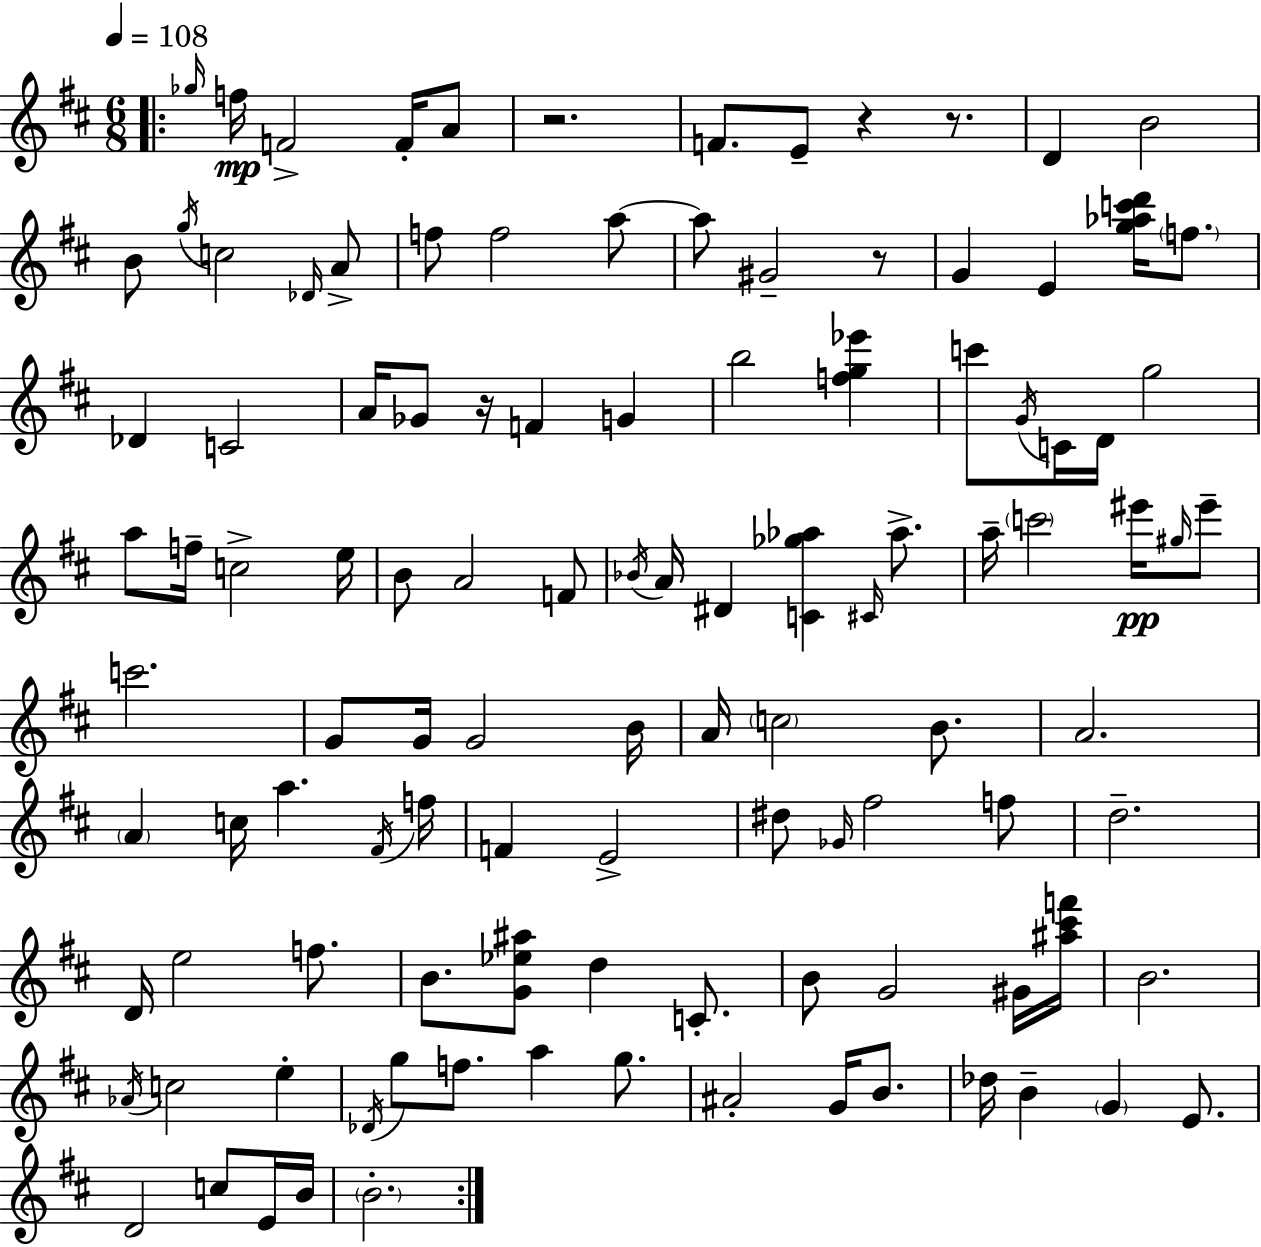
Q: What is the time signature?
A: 6/8